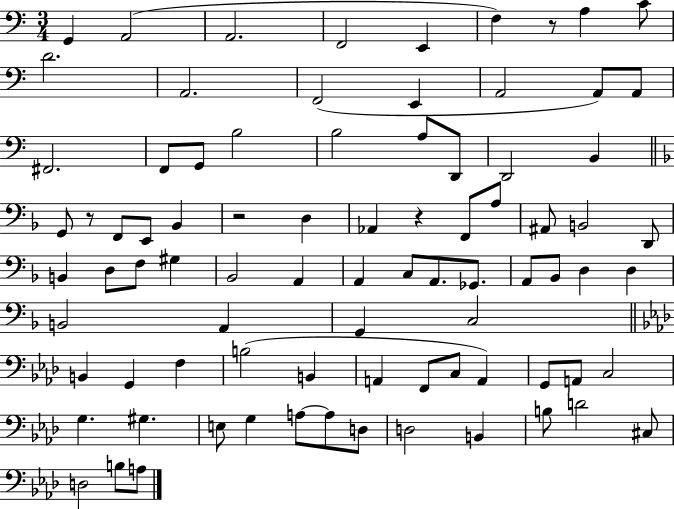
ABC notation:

X:1
T:
M:3/4
L:1/8
K:C clef=bass
G,,2 (A,,4 | A,,6 | F,,4 E,,2 | F,2) z A,2 C |
D6 | A,,6 | (F,,4 E,,2 | A,,4 A,,) A,, |
^F,,6 | F,, G,, B,4 | B,4 A, D,, | D,,4 B,,2 ||
K:Dm clef=bass
G,, z F,, E,, B,,2 | z4 D,2 | _A,,2 z2 F,, =A, | ^A,, =B,,4 D,, |
=B,,2 D, F, ^G,2 | B,,4 A,,2 | A,,2 C, A,,3/2 _G,,3/2 | A,, B,, D,2 D,2 |
=B,,4 A,,2 | G,,2 C,4 ||
K:Ab clef=bass
=B,,2 G,,2 F,2 | (=B,4 =B,,2 | =A,,2 F,, C, =A,,2) | G,, =A,, C,4 |
G,3 ^G,3 | =E, G,2 =A,- =A, =D, | =D,4 =B,,2 | =B, =D4 ^C, |
=D,4 =B, =A, |]